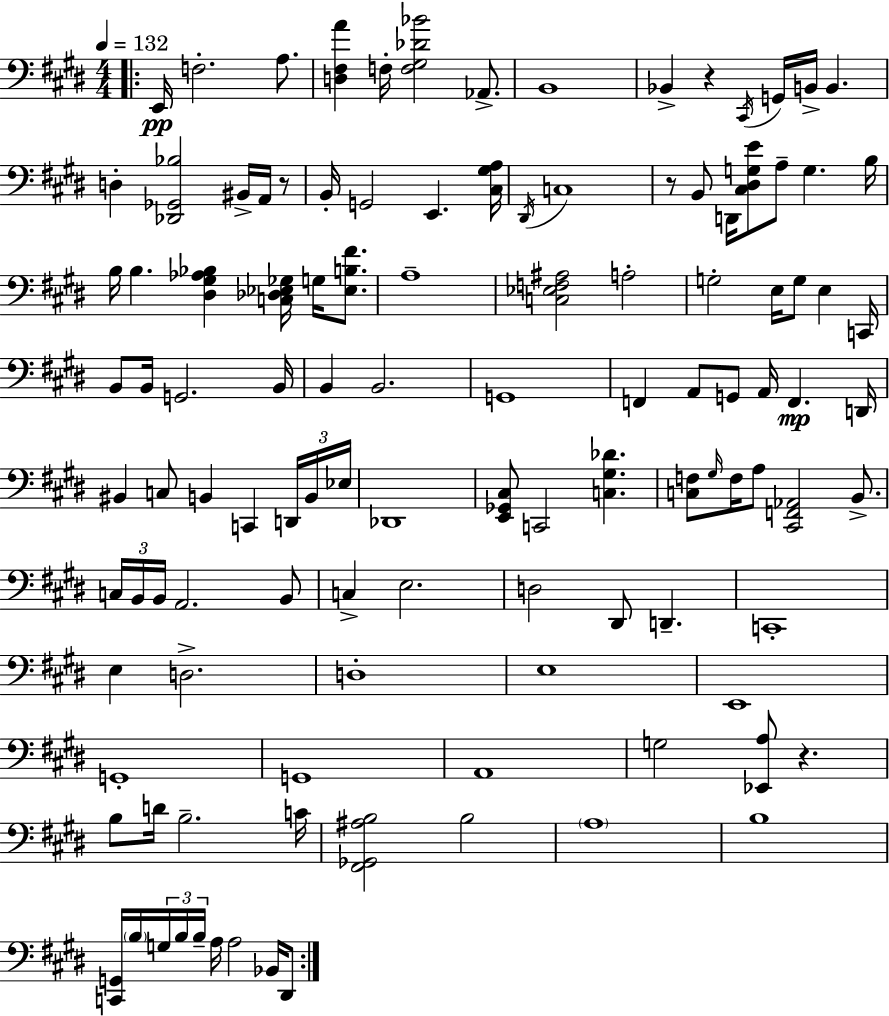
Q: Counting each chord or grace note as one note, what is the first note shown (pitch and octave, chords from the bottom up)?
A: E2